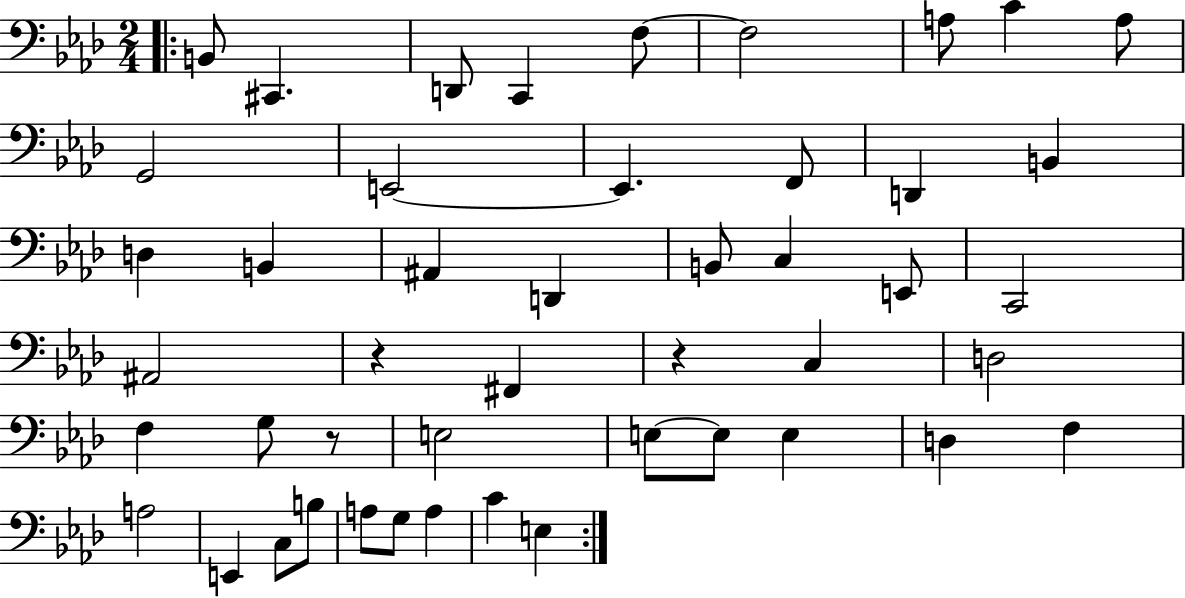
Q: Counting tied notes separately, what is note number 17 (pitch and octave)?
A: B2